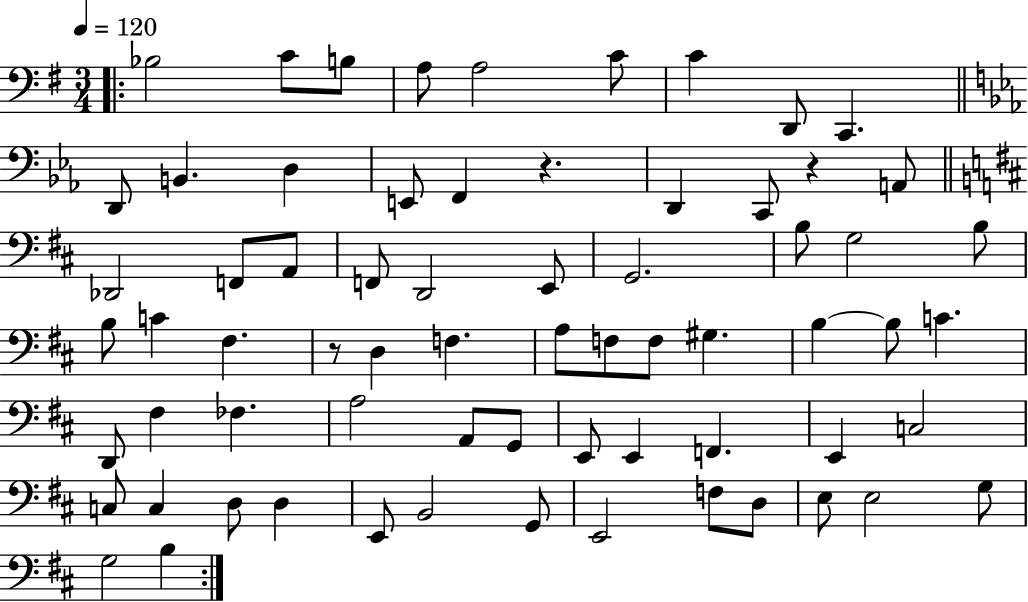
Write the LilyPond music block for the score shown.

{
  \clef bass
  \numericTimeSignature
  \time 3/4
  \key g \major
  \tempo 4 = 120
  \repeat volta 2 { \bar ".|:" bes2 c'8 b8 | a8 a2 c'8 | c'4 d,8 c,4. | \bar "||" \break \key ees \major d,8 b,4. d4 | e,8 f,4 r4. | d,4 c,8 r4 a,8 | \bar "||" \break \key b \minor des,2 f,8 a,8 | f,8 d,2 e,8 | g,2. | b8 g2 b8 | \break b8 c'4 fis4. | r8 d4 f4. | a8 f8 f8 gis4. | b4~ b8 c'4. | \break d,8 fis4 fes4. | a2 a,8 g,8 | e,8 e,4 f,4. | e,4 c2 | \break c8 c4 d8 d4 | e,8 b,2 g,8 | e,2 f8 d8 | e8 e2 g8 | \break g2 b4 | }
}